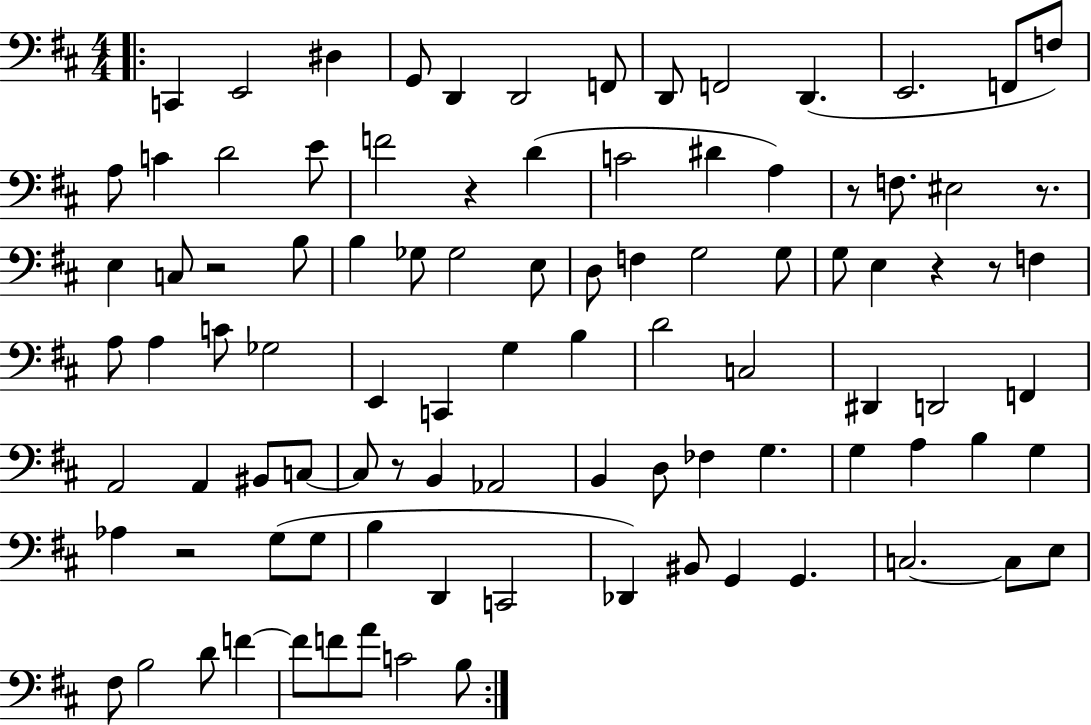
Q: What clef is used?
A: bass